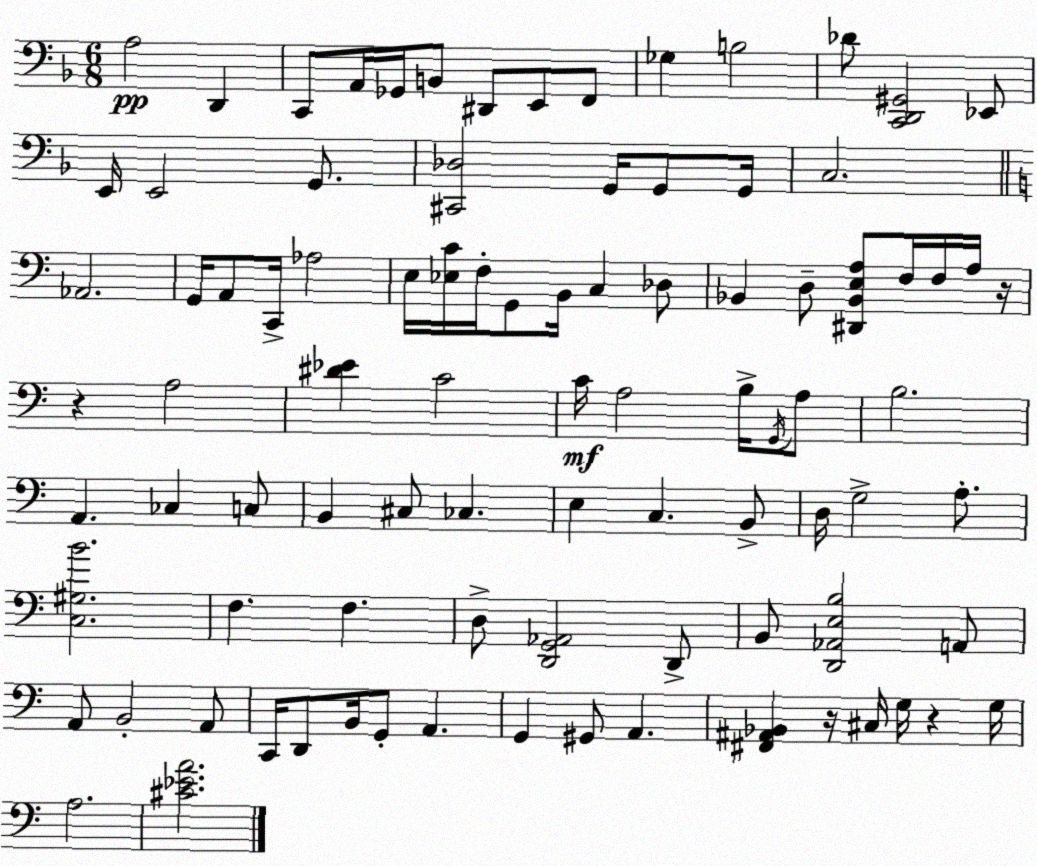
X:1
T:
M:6/8
L:1/8
K:F clef=bass
!pp!A,4 D,,2 | C,, A,,/2 _G,,/2 =B,, ^D,, E,, F,, | _G,2 =B,4 | _D [C,,=D,,^G,,]4 _E,, |
E,,/2 E,,4 G,,3/2 | [^C,,_D,]4 G,,/2 G,, G,,/2 | C,6 ||
K:C clef=bass
_A,,6 | G,,/2 A,, !accent!C,,/2 _A,4 | E,/2 [_E,C]/2 .F,/2 G,, B,,/2 C,2 _D, | _B,,2 !tenuto!D, [^D,,_B,,E,A,] F,/2 F,/2 A,/2 z/2 |
z2 A,4 | [^D_E]2 C4 | !mf!C/2 A,4 !accent!B,/2 {/G,,/2} A, | B,6 |
A,,3 _C,2 =C, | B,,2 ^C, _C,3 | E,2 C,3 !accent!B,, | D,/2 !accent!G,4 .A,3/2 |
[C,^G,B]6 | F,3 F,3 | !accent!D, [D,,G,,_A,,]4 !accent!D,, | B,, [D,,_A,,E,B,]4 =A,, |
A,, .B,,4 A,, | C,,/2 D,, B,,/2 .G,, A,,3 | G,,2 ^G,, A,,3 | [^F,,^A,,_B,,]2 z/2 ^C,/2 G,/2 z2 G,/2 |
A,6 | [^C_EA]6 |]